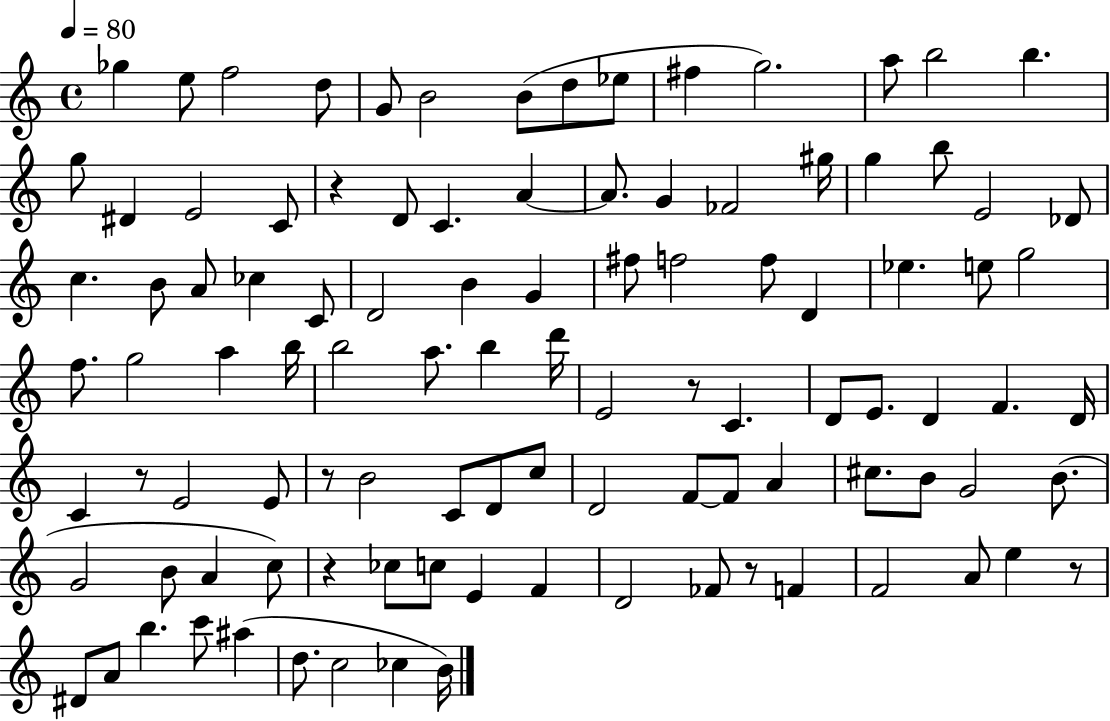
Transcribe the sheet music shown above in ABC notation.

X:1
T:
M:C
L:1/8
Q:1/4=80
K:C
_g2 e f4 d | G B4 (B d _e | ^f2 g6) | a b4 b3 |
g ^D2 E4 C | z2 D C3 A2- | A3/2 G2 _F4 ^g/2 | g2 b E4 _D |
c3 B A _c2 =C | D4 B2 G2 | ^f =f4 =f D2 | _e3 =e g4 |
f3/2 g4 a2 b/2 | b4 a3/2 b2 d'/2 | E4 z C3 | D E3/2 D2 F3 D/2 |
C2 z E4 E | z B4 C D c | D4 F- F A2 | ^c3/2 B G4 (B3/2 |
G4 B A2 c) | z2 _c =c E2 F2 | D4 _F z =F2 | F4 A e2 z |
^D A b3 c' (^a2 | d3/2 c4 _c2 B/2) |]